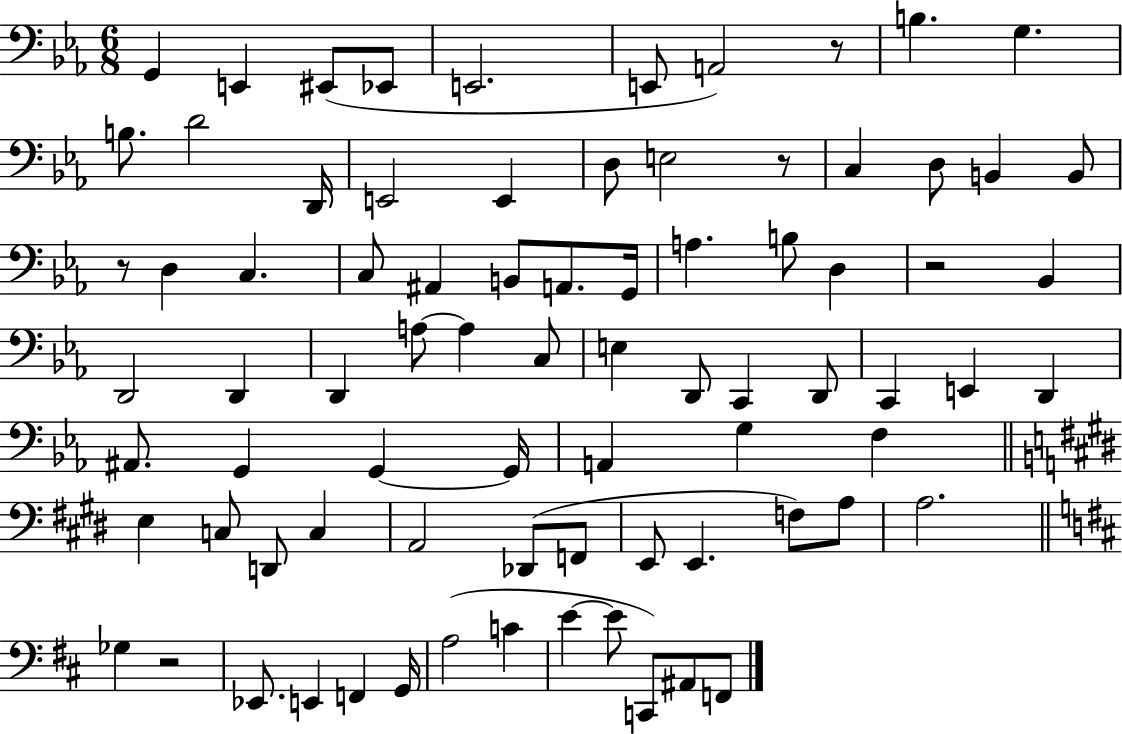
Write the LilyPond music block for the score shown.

{
  \clef bass
  \numericTimeSignature
  \time 6/8
  \key ees \major
  g,4 e,4 eis,8( ees,8 | e,2. | e,8 a,2) r8 | b4. g4. | \break b8. d'2 d,16 | e,2 e,4 | d8 e2 r8 | c4 d8 b,4 b,8 | \break r8 d4 c4. | c8 ais,4 b,8 a,8. g,16 | a4. b8 d4 | r2 bes,4 | \break d,2 d,4 | d,4 a8~ a4 c8 | e4 d,8 c,4 d,8 | c,4 e,4 d,4 | \break ais,8. g,4 g,4~ g,16 | a,4 g4 f4 | \bar "||" \break \key e \major e4 c8 d,8 c4 | a,2 des,8( f,8 | e,8 e,4. f8) a8 | a2. | \break \bar "||" \break \key d \major ges4 r2 | ees,8. e,4 f,4 g,16 | a2( c'4 | e'4~ e'8 c,8) ais,8 f,8 | \break \bar "|."
}